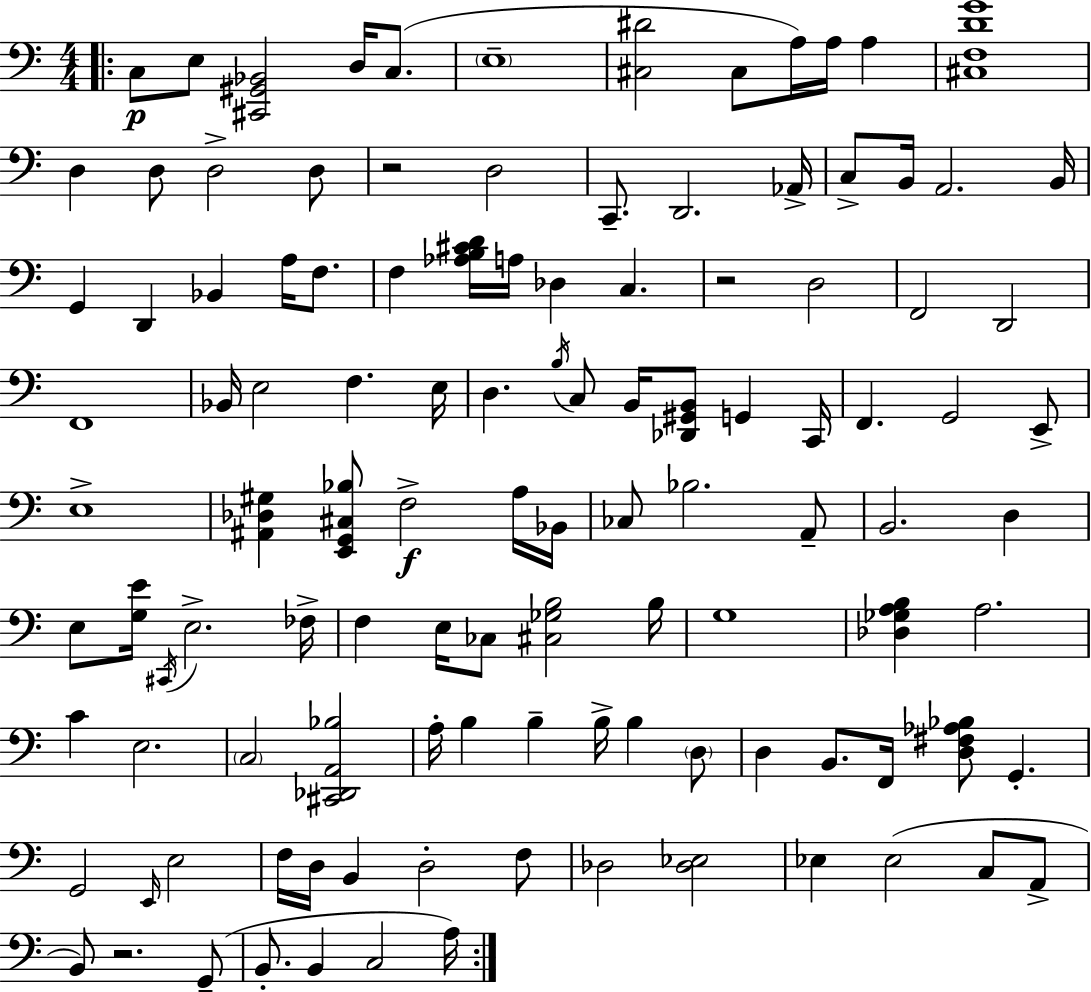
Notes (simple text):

C3/e E3/e [C#2,G#2,Bb2]/h D3/s C3/e. E3/w [C#3,D#4]/h C#3/e A3/s A3/s A3/q [C#3,F3,D4,G4]/w D3/q D3/e D3/h D3/e R/h D3/h C2/e. D2/h. Ab2/s C3/e B2/s A2/h. B2/s G2/q D2/q Bb2/q A3/s F3/e. F3/q [Ab3,B3,C#4,D4]/s A3/s Db3/q C3/q. R/h D3/h F2/h D2/h F2/w Bb2/s E3/h F3/q. E3/s D3/q. {B3/s} C3/e B2/s [Db2,G#2,B2]/e G2/q C2/s F2/q. G2/h E2/e E3/w [A#2,Db3,G#3]/q [E2,G2,C#3,Bb3]/e F3/h A3/s Bb2/s Cb3/e Bb3/h. A2/e B2/h. D3/q E3/e [G3,E4]/s {C#2/s} E3/h. Fb3/s F3/q E3/s Cb3/e [C#3,Gb3,B3]/h B3/s G3/w [Db3,Gb3,A3,B3]/q A3/h. C4/q E3/h. C3/h [C#2,Db2,A2,Bb3]/h A3/s B3/q B3/q B3/s B3/q D3/e D3/q B2/e. F2/s [D3,F#3,Ab3,Bb3]/e G2/q. G2/h {E2/s} E3/h F3/s D3/s B2/q D3/h F3/e Db3/h [Db3,Eb3]/h Eb3/q Eb3/h C3/e A2/e B2/e R/h. G2/e B2/e. B2/q C3/h A3/s